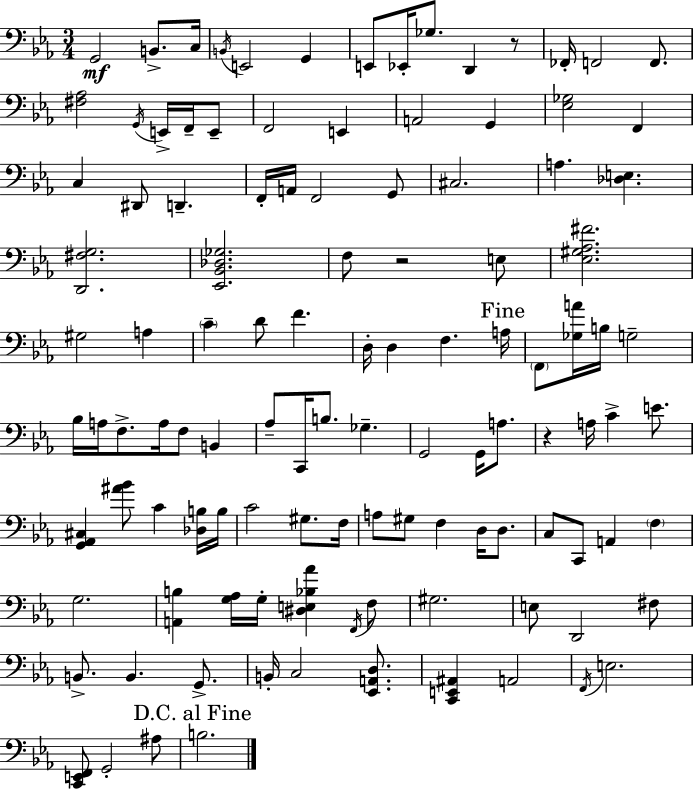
G2/h B2/e. C3/s {B2/s} E2/h G2/q E2/e Eb2/s Gb3/e. D2/q R/e Fb2/s F2/h F2/e. [F#3,Ab3]/h {G2/s} E2/s F2/s E2/e F2/h E2/q A2/h G2/q [Eb3,Gb3]/h F2/q C3/q D#2/e D2/q. F2/s A2/s F2/h G2/e C#3/h. A3/q. [Db3,E3]/q. [D2,F#3,G3]/h. [Eb2,Bb2,Db3,Gb3]/h. F3/e R/h E3/e [Eb3,G#3,Ab3,F#4]/h. G#3/h A3/q C4/q D4/e F4/q. D3/s D3/q F3/q. A3/s F2/e [Gb3,A4]/s B3/s G3/h Bb3/s A3/s F3/e. A3/s F3/e B2/q Ab3/e C2/s B3/e. Gb3/q. G2/h G2/s A3/e. R/q A3/s C4/q E4/e. [G2,Ab2,C#3]/q [A#4,Bb4]/e C4/q [Db3,B3]/s B3/s C4/h G#3/e. F3/s A3/e G#3/e F3/q D3/s D3/e. C3/e C2/e A2/q F3/q G3/h. [A2,B3]/q [G3,Ab3]/s G3/s [D#3,E3,Bb3,Ab4]/q {F2/s} F3/e G#3/h. E3/e D2/h F#3/e B2/e. B2/q. G2/e. B2/s C3/h [Eb2,A2,D3]/e. [C2,E2,A#2]/q A2/h {F2/s} E3/h. [C2,E2,F2]/e G2/h A#3/e B3/h.